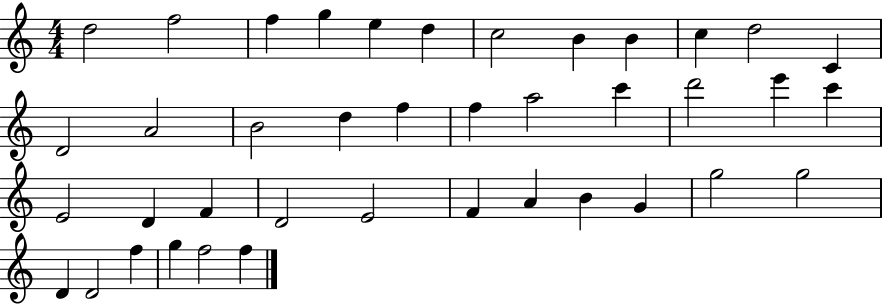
{
  \clef treble
  \numericTimeSignature
  \time 4/4
  \key c \major
  d''2 f''2 | f''4 g''4 e''4 d''4 | c''2 b'4 b'4 | c''4 d''2 c'4 | \break d'2 a'2 | b'2 d''4 f''4 | f''4 a''2 c'''4 | d'''2 e'''4 c'''4 | \break e'2 d'4 f'4 | d'2 e'2 | f'4 a'4 b'4 g'4 | g''2 g''2 | \break d'4 d'2 f''4 | g''4 f''2 f''4 | \bar "|."
}